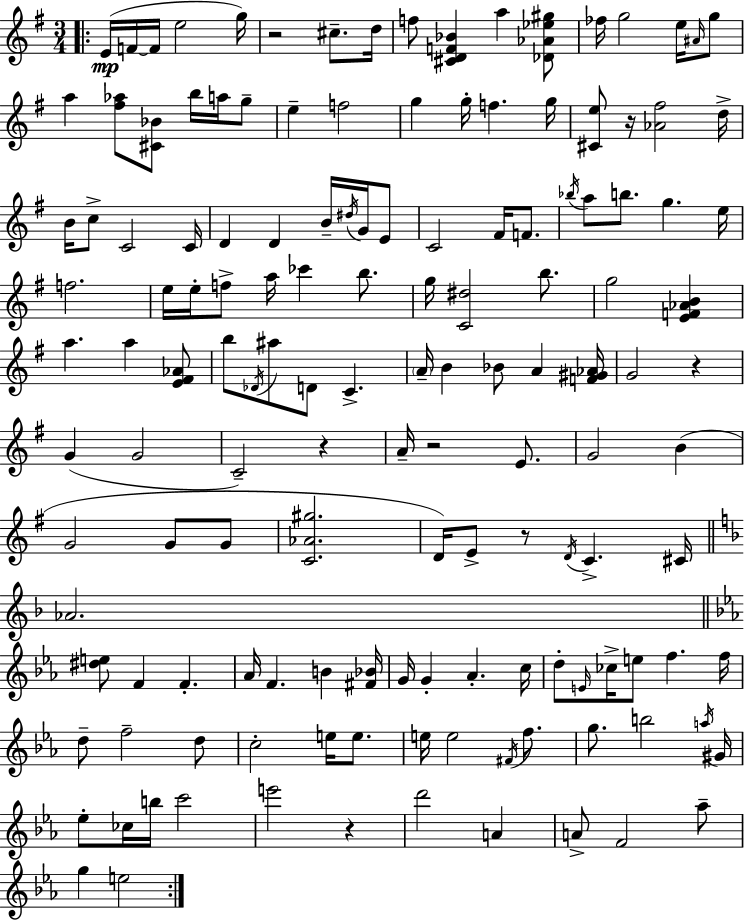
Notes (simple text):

E4/s F4/s F4/s E5/h G5/s R/h C#5/e. D5/s F5/e [C#4,D4,F4,Bb4]/q A5/q [Db4,Ab4,Eb5,G#5]/e Fb5/s G5/h E5/s {A#4/s} G5/e A5/q [F#5,Ab5]/e [C#4,Bb4]/e B5/s A5/s G5/e E5/q F5/h G5/q G5/s F5/q. G5/s [C#4,E5]/e R/s [Ab4,F#5]/h D5/s B4/s C5/e C4/h C4/s D4/q D4/q B4/s {D#5/s} G4/s E4/e C4/h F#4/s F4/e. {Bb5/s} A5/e B5/e. G5/q. E5/s F5/h. E5/s E5/s F5/e A5/s Cb6/q B5/e. G5/s [C4,D#5]/h B5/e. G5/h [E4,F4,Ab4,B4]/q A5/q. A5/q [E4,F#4,Ab4]/e B5/e {Db4/s} A#5/e D4/e C4/q. A4/s B4/q Bb4/e A4/q [F4,G#4,Ab4]/s G4/h R/q G4/q G4/h C4/h R/q A4/s R/h E4/e. G4/h B4/q G4/h G4/e G4/e [C4,Ab4,G#5]/h. D4/s E4/e R/e {D4/s} C4/q. C#4/s Ab4/h. [D#5,E5]/e F4/q F4/q. Ab4/s F4/q. B4/q [F#4,Bb4]/s G4/s G4/q Ab4/q. C5/s D5/e {E4/s} Cb5/s E5/e F5/q. F5/s D5/e F5/h D5/e C5/h E5/s E5/e. E5/s E5/h {F#4/s} F5/e. G5/e. B5/h {A5/s} G#4/s Eb5/e Cb5/s B5/s C6/h E6/h R/q D6/h A4/q A4/e F4/h Ab5/e G5/q E5/h